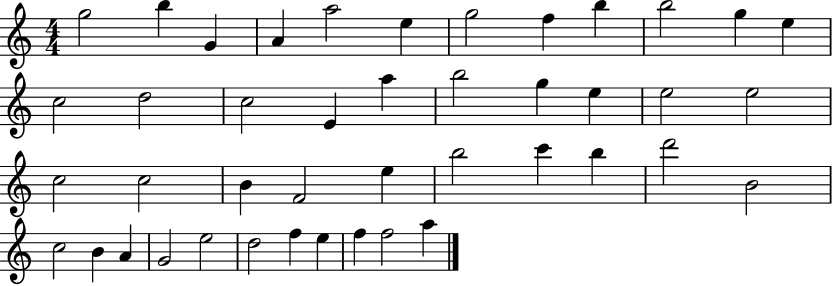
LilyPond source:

{
  \clef treble
  \numericTimeSignature
  \time 4/4
  \key c \major
  g''2 b''4 g'4 | a'4 a''2 e''4 | g''2 f''4 b''4 | b''2 g''4 e''4 | \break c''2 d''2 | c''2 e'4 a''4 | b''2 g''4 e''4 | e''2 e''2 | \break c''2 c''2 | b'4 f'2 e''4 | b''2 c'''4 b''4 | d'''2 b'2 | \break c''2 b'4 a'4 | g'2 e''2 | d''2 f''4 e''4 | f''4 f''2 a''4 | \break \bar "|."
}